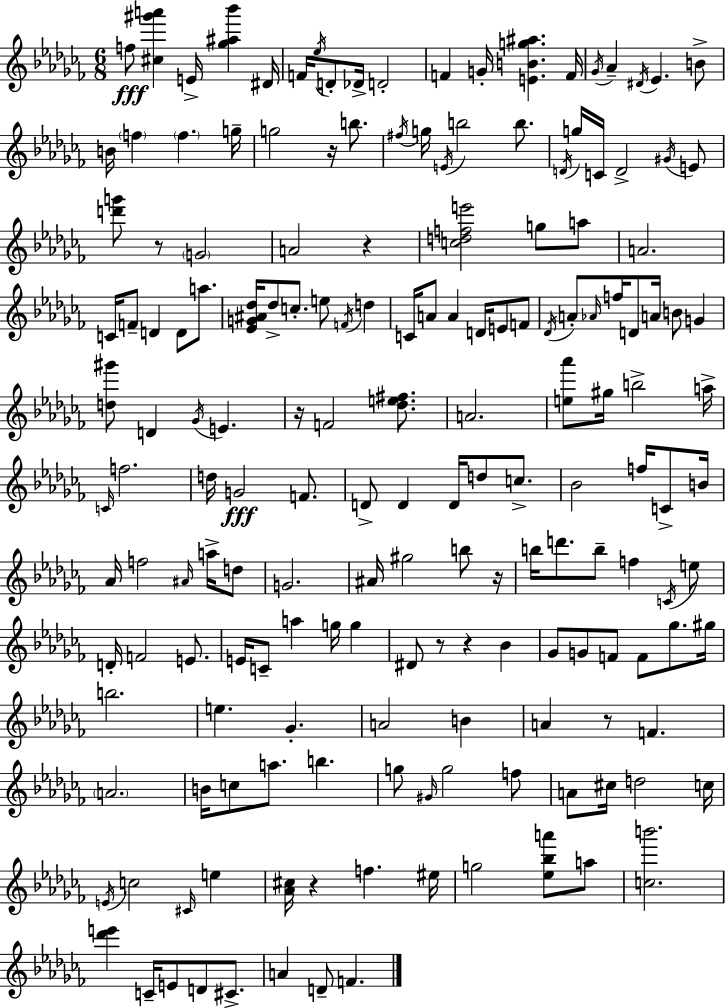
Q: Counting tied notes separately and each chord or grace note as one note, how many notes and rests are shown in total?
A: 172